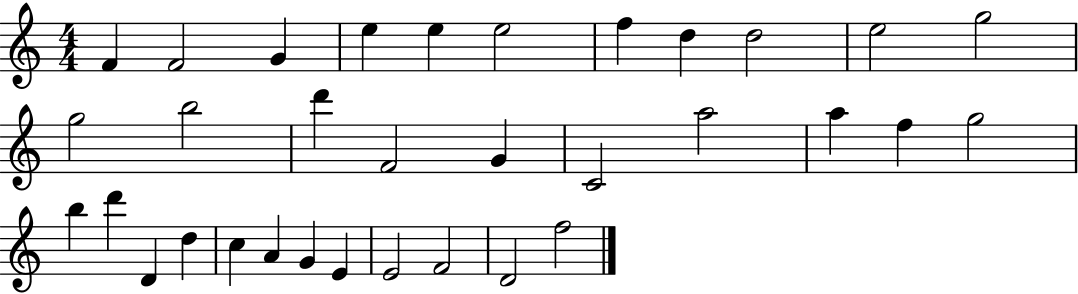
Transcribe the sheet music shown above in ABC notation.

X:1
T:
M:4/4
L:1/8
K:C
F2 F4 G2 | e2 e2 e4 | f2 d2 d4 | e4 g4 |
g4 b4 | d'2 F4 G2 | C4 a4 | a2 f2 g4 |
b2 d'2 D2 d2 | c2 A2 G2 E2 | E4 F4 | D4 f4 |]